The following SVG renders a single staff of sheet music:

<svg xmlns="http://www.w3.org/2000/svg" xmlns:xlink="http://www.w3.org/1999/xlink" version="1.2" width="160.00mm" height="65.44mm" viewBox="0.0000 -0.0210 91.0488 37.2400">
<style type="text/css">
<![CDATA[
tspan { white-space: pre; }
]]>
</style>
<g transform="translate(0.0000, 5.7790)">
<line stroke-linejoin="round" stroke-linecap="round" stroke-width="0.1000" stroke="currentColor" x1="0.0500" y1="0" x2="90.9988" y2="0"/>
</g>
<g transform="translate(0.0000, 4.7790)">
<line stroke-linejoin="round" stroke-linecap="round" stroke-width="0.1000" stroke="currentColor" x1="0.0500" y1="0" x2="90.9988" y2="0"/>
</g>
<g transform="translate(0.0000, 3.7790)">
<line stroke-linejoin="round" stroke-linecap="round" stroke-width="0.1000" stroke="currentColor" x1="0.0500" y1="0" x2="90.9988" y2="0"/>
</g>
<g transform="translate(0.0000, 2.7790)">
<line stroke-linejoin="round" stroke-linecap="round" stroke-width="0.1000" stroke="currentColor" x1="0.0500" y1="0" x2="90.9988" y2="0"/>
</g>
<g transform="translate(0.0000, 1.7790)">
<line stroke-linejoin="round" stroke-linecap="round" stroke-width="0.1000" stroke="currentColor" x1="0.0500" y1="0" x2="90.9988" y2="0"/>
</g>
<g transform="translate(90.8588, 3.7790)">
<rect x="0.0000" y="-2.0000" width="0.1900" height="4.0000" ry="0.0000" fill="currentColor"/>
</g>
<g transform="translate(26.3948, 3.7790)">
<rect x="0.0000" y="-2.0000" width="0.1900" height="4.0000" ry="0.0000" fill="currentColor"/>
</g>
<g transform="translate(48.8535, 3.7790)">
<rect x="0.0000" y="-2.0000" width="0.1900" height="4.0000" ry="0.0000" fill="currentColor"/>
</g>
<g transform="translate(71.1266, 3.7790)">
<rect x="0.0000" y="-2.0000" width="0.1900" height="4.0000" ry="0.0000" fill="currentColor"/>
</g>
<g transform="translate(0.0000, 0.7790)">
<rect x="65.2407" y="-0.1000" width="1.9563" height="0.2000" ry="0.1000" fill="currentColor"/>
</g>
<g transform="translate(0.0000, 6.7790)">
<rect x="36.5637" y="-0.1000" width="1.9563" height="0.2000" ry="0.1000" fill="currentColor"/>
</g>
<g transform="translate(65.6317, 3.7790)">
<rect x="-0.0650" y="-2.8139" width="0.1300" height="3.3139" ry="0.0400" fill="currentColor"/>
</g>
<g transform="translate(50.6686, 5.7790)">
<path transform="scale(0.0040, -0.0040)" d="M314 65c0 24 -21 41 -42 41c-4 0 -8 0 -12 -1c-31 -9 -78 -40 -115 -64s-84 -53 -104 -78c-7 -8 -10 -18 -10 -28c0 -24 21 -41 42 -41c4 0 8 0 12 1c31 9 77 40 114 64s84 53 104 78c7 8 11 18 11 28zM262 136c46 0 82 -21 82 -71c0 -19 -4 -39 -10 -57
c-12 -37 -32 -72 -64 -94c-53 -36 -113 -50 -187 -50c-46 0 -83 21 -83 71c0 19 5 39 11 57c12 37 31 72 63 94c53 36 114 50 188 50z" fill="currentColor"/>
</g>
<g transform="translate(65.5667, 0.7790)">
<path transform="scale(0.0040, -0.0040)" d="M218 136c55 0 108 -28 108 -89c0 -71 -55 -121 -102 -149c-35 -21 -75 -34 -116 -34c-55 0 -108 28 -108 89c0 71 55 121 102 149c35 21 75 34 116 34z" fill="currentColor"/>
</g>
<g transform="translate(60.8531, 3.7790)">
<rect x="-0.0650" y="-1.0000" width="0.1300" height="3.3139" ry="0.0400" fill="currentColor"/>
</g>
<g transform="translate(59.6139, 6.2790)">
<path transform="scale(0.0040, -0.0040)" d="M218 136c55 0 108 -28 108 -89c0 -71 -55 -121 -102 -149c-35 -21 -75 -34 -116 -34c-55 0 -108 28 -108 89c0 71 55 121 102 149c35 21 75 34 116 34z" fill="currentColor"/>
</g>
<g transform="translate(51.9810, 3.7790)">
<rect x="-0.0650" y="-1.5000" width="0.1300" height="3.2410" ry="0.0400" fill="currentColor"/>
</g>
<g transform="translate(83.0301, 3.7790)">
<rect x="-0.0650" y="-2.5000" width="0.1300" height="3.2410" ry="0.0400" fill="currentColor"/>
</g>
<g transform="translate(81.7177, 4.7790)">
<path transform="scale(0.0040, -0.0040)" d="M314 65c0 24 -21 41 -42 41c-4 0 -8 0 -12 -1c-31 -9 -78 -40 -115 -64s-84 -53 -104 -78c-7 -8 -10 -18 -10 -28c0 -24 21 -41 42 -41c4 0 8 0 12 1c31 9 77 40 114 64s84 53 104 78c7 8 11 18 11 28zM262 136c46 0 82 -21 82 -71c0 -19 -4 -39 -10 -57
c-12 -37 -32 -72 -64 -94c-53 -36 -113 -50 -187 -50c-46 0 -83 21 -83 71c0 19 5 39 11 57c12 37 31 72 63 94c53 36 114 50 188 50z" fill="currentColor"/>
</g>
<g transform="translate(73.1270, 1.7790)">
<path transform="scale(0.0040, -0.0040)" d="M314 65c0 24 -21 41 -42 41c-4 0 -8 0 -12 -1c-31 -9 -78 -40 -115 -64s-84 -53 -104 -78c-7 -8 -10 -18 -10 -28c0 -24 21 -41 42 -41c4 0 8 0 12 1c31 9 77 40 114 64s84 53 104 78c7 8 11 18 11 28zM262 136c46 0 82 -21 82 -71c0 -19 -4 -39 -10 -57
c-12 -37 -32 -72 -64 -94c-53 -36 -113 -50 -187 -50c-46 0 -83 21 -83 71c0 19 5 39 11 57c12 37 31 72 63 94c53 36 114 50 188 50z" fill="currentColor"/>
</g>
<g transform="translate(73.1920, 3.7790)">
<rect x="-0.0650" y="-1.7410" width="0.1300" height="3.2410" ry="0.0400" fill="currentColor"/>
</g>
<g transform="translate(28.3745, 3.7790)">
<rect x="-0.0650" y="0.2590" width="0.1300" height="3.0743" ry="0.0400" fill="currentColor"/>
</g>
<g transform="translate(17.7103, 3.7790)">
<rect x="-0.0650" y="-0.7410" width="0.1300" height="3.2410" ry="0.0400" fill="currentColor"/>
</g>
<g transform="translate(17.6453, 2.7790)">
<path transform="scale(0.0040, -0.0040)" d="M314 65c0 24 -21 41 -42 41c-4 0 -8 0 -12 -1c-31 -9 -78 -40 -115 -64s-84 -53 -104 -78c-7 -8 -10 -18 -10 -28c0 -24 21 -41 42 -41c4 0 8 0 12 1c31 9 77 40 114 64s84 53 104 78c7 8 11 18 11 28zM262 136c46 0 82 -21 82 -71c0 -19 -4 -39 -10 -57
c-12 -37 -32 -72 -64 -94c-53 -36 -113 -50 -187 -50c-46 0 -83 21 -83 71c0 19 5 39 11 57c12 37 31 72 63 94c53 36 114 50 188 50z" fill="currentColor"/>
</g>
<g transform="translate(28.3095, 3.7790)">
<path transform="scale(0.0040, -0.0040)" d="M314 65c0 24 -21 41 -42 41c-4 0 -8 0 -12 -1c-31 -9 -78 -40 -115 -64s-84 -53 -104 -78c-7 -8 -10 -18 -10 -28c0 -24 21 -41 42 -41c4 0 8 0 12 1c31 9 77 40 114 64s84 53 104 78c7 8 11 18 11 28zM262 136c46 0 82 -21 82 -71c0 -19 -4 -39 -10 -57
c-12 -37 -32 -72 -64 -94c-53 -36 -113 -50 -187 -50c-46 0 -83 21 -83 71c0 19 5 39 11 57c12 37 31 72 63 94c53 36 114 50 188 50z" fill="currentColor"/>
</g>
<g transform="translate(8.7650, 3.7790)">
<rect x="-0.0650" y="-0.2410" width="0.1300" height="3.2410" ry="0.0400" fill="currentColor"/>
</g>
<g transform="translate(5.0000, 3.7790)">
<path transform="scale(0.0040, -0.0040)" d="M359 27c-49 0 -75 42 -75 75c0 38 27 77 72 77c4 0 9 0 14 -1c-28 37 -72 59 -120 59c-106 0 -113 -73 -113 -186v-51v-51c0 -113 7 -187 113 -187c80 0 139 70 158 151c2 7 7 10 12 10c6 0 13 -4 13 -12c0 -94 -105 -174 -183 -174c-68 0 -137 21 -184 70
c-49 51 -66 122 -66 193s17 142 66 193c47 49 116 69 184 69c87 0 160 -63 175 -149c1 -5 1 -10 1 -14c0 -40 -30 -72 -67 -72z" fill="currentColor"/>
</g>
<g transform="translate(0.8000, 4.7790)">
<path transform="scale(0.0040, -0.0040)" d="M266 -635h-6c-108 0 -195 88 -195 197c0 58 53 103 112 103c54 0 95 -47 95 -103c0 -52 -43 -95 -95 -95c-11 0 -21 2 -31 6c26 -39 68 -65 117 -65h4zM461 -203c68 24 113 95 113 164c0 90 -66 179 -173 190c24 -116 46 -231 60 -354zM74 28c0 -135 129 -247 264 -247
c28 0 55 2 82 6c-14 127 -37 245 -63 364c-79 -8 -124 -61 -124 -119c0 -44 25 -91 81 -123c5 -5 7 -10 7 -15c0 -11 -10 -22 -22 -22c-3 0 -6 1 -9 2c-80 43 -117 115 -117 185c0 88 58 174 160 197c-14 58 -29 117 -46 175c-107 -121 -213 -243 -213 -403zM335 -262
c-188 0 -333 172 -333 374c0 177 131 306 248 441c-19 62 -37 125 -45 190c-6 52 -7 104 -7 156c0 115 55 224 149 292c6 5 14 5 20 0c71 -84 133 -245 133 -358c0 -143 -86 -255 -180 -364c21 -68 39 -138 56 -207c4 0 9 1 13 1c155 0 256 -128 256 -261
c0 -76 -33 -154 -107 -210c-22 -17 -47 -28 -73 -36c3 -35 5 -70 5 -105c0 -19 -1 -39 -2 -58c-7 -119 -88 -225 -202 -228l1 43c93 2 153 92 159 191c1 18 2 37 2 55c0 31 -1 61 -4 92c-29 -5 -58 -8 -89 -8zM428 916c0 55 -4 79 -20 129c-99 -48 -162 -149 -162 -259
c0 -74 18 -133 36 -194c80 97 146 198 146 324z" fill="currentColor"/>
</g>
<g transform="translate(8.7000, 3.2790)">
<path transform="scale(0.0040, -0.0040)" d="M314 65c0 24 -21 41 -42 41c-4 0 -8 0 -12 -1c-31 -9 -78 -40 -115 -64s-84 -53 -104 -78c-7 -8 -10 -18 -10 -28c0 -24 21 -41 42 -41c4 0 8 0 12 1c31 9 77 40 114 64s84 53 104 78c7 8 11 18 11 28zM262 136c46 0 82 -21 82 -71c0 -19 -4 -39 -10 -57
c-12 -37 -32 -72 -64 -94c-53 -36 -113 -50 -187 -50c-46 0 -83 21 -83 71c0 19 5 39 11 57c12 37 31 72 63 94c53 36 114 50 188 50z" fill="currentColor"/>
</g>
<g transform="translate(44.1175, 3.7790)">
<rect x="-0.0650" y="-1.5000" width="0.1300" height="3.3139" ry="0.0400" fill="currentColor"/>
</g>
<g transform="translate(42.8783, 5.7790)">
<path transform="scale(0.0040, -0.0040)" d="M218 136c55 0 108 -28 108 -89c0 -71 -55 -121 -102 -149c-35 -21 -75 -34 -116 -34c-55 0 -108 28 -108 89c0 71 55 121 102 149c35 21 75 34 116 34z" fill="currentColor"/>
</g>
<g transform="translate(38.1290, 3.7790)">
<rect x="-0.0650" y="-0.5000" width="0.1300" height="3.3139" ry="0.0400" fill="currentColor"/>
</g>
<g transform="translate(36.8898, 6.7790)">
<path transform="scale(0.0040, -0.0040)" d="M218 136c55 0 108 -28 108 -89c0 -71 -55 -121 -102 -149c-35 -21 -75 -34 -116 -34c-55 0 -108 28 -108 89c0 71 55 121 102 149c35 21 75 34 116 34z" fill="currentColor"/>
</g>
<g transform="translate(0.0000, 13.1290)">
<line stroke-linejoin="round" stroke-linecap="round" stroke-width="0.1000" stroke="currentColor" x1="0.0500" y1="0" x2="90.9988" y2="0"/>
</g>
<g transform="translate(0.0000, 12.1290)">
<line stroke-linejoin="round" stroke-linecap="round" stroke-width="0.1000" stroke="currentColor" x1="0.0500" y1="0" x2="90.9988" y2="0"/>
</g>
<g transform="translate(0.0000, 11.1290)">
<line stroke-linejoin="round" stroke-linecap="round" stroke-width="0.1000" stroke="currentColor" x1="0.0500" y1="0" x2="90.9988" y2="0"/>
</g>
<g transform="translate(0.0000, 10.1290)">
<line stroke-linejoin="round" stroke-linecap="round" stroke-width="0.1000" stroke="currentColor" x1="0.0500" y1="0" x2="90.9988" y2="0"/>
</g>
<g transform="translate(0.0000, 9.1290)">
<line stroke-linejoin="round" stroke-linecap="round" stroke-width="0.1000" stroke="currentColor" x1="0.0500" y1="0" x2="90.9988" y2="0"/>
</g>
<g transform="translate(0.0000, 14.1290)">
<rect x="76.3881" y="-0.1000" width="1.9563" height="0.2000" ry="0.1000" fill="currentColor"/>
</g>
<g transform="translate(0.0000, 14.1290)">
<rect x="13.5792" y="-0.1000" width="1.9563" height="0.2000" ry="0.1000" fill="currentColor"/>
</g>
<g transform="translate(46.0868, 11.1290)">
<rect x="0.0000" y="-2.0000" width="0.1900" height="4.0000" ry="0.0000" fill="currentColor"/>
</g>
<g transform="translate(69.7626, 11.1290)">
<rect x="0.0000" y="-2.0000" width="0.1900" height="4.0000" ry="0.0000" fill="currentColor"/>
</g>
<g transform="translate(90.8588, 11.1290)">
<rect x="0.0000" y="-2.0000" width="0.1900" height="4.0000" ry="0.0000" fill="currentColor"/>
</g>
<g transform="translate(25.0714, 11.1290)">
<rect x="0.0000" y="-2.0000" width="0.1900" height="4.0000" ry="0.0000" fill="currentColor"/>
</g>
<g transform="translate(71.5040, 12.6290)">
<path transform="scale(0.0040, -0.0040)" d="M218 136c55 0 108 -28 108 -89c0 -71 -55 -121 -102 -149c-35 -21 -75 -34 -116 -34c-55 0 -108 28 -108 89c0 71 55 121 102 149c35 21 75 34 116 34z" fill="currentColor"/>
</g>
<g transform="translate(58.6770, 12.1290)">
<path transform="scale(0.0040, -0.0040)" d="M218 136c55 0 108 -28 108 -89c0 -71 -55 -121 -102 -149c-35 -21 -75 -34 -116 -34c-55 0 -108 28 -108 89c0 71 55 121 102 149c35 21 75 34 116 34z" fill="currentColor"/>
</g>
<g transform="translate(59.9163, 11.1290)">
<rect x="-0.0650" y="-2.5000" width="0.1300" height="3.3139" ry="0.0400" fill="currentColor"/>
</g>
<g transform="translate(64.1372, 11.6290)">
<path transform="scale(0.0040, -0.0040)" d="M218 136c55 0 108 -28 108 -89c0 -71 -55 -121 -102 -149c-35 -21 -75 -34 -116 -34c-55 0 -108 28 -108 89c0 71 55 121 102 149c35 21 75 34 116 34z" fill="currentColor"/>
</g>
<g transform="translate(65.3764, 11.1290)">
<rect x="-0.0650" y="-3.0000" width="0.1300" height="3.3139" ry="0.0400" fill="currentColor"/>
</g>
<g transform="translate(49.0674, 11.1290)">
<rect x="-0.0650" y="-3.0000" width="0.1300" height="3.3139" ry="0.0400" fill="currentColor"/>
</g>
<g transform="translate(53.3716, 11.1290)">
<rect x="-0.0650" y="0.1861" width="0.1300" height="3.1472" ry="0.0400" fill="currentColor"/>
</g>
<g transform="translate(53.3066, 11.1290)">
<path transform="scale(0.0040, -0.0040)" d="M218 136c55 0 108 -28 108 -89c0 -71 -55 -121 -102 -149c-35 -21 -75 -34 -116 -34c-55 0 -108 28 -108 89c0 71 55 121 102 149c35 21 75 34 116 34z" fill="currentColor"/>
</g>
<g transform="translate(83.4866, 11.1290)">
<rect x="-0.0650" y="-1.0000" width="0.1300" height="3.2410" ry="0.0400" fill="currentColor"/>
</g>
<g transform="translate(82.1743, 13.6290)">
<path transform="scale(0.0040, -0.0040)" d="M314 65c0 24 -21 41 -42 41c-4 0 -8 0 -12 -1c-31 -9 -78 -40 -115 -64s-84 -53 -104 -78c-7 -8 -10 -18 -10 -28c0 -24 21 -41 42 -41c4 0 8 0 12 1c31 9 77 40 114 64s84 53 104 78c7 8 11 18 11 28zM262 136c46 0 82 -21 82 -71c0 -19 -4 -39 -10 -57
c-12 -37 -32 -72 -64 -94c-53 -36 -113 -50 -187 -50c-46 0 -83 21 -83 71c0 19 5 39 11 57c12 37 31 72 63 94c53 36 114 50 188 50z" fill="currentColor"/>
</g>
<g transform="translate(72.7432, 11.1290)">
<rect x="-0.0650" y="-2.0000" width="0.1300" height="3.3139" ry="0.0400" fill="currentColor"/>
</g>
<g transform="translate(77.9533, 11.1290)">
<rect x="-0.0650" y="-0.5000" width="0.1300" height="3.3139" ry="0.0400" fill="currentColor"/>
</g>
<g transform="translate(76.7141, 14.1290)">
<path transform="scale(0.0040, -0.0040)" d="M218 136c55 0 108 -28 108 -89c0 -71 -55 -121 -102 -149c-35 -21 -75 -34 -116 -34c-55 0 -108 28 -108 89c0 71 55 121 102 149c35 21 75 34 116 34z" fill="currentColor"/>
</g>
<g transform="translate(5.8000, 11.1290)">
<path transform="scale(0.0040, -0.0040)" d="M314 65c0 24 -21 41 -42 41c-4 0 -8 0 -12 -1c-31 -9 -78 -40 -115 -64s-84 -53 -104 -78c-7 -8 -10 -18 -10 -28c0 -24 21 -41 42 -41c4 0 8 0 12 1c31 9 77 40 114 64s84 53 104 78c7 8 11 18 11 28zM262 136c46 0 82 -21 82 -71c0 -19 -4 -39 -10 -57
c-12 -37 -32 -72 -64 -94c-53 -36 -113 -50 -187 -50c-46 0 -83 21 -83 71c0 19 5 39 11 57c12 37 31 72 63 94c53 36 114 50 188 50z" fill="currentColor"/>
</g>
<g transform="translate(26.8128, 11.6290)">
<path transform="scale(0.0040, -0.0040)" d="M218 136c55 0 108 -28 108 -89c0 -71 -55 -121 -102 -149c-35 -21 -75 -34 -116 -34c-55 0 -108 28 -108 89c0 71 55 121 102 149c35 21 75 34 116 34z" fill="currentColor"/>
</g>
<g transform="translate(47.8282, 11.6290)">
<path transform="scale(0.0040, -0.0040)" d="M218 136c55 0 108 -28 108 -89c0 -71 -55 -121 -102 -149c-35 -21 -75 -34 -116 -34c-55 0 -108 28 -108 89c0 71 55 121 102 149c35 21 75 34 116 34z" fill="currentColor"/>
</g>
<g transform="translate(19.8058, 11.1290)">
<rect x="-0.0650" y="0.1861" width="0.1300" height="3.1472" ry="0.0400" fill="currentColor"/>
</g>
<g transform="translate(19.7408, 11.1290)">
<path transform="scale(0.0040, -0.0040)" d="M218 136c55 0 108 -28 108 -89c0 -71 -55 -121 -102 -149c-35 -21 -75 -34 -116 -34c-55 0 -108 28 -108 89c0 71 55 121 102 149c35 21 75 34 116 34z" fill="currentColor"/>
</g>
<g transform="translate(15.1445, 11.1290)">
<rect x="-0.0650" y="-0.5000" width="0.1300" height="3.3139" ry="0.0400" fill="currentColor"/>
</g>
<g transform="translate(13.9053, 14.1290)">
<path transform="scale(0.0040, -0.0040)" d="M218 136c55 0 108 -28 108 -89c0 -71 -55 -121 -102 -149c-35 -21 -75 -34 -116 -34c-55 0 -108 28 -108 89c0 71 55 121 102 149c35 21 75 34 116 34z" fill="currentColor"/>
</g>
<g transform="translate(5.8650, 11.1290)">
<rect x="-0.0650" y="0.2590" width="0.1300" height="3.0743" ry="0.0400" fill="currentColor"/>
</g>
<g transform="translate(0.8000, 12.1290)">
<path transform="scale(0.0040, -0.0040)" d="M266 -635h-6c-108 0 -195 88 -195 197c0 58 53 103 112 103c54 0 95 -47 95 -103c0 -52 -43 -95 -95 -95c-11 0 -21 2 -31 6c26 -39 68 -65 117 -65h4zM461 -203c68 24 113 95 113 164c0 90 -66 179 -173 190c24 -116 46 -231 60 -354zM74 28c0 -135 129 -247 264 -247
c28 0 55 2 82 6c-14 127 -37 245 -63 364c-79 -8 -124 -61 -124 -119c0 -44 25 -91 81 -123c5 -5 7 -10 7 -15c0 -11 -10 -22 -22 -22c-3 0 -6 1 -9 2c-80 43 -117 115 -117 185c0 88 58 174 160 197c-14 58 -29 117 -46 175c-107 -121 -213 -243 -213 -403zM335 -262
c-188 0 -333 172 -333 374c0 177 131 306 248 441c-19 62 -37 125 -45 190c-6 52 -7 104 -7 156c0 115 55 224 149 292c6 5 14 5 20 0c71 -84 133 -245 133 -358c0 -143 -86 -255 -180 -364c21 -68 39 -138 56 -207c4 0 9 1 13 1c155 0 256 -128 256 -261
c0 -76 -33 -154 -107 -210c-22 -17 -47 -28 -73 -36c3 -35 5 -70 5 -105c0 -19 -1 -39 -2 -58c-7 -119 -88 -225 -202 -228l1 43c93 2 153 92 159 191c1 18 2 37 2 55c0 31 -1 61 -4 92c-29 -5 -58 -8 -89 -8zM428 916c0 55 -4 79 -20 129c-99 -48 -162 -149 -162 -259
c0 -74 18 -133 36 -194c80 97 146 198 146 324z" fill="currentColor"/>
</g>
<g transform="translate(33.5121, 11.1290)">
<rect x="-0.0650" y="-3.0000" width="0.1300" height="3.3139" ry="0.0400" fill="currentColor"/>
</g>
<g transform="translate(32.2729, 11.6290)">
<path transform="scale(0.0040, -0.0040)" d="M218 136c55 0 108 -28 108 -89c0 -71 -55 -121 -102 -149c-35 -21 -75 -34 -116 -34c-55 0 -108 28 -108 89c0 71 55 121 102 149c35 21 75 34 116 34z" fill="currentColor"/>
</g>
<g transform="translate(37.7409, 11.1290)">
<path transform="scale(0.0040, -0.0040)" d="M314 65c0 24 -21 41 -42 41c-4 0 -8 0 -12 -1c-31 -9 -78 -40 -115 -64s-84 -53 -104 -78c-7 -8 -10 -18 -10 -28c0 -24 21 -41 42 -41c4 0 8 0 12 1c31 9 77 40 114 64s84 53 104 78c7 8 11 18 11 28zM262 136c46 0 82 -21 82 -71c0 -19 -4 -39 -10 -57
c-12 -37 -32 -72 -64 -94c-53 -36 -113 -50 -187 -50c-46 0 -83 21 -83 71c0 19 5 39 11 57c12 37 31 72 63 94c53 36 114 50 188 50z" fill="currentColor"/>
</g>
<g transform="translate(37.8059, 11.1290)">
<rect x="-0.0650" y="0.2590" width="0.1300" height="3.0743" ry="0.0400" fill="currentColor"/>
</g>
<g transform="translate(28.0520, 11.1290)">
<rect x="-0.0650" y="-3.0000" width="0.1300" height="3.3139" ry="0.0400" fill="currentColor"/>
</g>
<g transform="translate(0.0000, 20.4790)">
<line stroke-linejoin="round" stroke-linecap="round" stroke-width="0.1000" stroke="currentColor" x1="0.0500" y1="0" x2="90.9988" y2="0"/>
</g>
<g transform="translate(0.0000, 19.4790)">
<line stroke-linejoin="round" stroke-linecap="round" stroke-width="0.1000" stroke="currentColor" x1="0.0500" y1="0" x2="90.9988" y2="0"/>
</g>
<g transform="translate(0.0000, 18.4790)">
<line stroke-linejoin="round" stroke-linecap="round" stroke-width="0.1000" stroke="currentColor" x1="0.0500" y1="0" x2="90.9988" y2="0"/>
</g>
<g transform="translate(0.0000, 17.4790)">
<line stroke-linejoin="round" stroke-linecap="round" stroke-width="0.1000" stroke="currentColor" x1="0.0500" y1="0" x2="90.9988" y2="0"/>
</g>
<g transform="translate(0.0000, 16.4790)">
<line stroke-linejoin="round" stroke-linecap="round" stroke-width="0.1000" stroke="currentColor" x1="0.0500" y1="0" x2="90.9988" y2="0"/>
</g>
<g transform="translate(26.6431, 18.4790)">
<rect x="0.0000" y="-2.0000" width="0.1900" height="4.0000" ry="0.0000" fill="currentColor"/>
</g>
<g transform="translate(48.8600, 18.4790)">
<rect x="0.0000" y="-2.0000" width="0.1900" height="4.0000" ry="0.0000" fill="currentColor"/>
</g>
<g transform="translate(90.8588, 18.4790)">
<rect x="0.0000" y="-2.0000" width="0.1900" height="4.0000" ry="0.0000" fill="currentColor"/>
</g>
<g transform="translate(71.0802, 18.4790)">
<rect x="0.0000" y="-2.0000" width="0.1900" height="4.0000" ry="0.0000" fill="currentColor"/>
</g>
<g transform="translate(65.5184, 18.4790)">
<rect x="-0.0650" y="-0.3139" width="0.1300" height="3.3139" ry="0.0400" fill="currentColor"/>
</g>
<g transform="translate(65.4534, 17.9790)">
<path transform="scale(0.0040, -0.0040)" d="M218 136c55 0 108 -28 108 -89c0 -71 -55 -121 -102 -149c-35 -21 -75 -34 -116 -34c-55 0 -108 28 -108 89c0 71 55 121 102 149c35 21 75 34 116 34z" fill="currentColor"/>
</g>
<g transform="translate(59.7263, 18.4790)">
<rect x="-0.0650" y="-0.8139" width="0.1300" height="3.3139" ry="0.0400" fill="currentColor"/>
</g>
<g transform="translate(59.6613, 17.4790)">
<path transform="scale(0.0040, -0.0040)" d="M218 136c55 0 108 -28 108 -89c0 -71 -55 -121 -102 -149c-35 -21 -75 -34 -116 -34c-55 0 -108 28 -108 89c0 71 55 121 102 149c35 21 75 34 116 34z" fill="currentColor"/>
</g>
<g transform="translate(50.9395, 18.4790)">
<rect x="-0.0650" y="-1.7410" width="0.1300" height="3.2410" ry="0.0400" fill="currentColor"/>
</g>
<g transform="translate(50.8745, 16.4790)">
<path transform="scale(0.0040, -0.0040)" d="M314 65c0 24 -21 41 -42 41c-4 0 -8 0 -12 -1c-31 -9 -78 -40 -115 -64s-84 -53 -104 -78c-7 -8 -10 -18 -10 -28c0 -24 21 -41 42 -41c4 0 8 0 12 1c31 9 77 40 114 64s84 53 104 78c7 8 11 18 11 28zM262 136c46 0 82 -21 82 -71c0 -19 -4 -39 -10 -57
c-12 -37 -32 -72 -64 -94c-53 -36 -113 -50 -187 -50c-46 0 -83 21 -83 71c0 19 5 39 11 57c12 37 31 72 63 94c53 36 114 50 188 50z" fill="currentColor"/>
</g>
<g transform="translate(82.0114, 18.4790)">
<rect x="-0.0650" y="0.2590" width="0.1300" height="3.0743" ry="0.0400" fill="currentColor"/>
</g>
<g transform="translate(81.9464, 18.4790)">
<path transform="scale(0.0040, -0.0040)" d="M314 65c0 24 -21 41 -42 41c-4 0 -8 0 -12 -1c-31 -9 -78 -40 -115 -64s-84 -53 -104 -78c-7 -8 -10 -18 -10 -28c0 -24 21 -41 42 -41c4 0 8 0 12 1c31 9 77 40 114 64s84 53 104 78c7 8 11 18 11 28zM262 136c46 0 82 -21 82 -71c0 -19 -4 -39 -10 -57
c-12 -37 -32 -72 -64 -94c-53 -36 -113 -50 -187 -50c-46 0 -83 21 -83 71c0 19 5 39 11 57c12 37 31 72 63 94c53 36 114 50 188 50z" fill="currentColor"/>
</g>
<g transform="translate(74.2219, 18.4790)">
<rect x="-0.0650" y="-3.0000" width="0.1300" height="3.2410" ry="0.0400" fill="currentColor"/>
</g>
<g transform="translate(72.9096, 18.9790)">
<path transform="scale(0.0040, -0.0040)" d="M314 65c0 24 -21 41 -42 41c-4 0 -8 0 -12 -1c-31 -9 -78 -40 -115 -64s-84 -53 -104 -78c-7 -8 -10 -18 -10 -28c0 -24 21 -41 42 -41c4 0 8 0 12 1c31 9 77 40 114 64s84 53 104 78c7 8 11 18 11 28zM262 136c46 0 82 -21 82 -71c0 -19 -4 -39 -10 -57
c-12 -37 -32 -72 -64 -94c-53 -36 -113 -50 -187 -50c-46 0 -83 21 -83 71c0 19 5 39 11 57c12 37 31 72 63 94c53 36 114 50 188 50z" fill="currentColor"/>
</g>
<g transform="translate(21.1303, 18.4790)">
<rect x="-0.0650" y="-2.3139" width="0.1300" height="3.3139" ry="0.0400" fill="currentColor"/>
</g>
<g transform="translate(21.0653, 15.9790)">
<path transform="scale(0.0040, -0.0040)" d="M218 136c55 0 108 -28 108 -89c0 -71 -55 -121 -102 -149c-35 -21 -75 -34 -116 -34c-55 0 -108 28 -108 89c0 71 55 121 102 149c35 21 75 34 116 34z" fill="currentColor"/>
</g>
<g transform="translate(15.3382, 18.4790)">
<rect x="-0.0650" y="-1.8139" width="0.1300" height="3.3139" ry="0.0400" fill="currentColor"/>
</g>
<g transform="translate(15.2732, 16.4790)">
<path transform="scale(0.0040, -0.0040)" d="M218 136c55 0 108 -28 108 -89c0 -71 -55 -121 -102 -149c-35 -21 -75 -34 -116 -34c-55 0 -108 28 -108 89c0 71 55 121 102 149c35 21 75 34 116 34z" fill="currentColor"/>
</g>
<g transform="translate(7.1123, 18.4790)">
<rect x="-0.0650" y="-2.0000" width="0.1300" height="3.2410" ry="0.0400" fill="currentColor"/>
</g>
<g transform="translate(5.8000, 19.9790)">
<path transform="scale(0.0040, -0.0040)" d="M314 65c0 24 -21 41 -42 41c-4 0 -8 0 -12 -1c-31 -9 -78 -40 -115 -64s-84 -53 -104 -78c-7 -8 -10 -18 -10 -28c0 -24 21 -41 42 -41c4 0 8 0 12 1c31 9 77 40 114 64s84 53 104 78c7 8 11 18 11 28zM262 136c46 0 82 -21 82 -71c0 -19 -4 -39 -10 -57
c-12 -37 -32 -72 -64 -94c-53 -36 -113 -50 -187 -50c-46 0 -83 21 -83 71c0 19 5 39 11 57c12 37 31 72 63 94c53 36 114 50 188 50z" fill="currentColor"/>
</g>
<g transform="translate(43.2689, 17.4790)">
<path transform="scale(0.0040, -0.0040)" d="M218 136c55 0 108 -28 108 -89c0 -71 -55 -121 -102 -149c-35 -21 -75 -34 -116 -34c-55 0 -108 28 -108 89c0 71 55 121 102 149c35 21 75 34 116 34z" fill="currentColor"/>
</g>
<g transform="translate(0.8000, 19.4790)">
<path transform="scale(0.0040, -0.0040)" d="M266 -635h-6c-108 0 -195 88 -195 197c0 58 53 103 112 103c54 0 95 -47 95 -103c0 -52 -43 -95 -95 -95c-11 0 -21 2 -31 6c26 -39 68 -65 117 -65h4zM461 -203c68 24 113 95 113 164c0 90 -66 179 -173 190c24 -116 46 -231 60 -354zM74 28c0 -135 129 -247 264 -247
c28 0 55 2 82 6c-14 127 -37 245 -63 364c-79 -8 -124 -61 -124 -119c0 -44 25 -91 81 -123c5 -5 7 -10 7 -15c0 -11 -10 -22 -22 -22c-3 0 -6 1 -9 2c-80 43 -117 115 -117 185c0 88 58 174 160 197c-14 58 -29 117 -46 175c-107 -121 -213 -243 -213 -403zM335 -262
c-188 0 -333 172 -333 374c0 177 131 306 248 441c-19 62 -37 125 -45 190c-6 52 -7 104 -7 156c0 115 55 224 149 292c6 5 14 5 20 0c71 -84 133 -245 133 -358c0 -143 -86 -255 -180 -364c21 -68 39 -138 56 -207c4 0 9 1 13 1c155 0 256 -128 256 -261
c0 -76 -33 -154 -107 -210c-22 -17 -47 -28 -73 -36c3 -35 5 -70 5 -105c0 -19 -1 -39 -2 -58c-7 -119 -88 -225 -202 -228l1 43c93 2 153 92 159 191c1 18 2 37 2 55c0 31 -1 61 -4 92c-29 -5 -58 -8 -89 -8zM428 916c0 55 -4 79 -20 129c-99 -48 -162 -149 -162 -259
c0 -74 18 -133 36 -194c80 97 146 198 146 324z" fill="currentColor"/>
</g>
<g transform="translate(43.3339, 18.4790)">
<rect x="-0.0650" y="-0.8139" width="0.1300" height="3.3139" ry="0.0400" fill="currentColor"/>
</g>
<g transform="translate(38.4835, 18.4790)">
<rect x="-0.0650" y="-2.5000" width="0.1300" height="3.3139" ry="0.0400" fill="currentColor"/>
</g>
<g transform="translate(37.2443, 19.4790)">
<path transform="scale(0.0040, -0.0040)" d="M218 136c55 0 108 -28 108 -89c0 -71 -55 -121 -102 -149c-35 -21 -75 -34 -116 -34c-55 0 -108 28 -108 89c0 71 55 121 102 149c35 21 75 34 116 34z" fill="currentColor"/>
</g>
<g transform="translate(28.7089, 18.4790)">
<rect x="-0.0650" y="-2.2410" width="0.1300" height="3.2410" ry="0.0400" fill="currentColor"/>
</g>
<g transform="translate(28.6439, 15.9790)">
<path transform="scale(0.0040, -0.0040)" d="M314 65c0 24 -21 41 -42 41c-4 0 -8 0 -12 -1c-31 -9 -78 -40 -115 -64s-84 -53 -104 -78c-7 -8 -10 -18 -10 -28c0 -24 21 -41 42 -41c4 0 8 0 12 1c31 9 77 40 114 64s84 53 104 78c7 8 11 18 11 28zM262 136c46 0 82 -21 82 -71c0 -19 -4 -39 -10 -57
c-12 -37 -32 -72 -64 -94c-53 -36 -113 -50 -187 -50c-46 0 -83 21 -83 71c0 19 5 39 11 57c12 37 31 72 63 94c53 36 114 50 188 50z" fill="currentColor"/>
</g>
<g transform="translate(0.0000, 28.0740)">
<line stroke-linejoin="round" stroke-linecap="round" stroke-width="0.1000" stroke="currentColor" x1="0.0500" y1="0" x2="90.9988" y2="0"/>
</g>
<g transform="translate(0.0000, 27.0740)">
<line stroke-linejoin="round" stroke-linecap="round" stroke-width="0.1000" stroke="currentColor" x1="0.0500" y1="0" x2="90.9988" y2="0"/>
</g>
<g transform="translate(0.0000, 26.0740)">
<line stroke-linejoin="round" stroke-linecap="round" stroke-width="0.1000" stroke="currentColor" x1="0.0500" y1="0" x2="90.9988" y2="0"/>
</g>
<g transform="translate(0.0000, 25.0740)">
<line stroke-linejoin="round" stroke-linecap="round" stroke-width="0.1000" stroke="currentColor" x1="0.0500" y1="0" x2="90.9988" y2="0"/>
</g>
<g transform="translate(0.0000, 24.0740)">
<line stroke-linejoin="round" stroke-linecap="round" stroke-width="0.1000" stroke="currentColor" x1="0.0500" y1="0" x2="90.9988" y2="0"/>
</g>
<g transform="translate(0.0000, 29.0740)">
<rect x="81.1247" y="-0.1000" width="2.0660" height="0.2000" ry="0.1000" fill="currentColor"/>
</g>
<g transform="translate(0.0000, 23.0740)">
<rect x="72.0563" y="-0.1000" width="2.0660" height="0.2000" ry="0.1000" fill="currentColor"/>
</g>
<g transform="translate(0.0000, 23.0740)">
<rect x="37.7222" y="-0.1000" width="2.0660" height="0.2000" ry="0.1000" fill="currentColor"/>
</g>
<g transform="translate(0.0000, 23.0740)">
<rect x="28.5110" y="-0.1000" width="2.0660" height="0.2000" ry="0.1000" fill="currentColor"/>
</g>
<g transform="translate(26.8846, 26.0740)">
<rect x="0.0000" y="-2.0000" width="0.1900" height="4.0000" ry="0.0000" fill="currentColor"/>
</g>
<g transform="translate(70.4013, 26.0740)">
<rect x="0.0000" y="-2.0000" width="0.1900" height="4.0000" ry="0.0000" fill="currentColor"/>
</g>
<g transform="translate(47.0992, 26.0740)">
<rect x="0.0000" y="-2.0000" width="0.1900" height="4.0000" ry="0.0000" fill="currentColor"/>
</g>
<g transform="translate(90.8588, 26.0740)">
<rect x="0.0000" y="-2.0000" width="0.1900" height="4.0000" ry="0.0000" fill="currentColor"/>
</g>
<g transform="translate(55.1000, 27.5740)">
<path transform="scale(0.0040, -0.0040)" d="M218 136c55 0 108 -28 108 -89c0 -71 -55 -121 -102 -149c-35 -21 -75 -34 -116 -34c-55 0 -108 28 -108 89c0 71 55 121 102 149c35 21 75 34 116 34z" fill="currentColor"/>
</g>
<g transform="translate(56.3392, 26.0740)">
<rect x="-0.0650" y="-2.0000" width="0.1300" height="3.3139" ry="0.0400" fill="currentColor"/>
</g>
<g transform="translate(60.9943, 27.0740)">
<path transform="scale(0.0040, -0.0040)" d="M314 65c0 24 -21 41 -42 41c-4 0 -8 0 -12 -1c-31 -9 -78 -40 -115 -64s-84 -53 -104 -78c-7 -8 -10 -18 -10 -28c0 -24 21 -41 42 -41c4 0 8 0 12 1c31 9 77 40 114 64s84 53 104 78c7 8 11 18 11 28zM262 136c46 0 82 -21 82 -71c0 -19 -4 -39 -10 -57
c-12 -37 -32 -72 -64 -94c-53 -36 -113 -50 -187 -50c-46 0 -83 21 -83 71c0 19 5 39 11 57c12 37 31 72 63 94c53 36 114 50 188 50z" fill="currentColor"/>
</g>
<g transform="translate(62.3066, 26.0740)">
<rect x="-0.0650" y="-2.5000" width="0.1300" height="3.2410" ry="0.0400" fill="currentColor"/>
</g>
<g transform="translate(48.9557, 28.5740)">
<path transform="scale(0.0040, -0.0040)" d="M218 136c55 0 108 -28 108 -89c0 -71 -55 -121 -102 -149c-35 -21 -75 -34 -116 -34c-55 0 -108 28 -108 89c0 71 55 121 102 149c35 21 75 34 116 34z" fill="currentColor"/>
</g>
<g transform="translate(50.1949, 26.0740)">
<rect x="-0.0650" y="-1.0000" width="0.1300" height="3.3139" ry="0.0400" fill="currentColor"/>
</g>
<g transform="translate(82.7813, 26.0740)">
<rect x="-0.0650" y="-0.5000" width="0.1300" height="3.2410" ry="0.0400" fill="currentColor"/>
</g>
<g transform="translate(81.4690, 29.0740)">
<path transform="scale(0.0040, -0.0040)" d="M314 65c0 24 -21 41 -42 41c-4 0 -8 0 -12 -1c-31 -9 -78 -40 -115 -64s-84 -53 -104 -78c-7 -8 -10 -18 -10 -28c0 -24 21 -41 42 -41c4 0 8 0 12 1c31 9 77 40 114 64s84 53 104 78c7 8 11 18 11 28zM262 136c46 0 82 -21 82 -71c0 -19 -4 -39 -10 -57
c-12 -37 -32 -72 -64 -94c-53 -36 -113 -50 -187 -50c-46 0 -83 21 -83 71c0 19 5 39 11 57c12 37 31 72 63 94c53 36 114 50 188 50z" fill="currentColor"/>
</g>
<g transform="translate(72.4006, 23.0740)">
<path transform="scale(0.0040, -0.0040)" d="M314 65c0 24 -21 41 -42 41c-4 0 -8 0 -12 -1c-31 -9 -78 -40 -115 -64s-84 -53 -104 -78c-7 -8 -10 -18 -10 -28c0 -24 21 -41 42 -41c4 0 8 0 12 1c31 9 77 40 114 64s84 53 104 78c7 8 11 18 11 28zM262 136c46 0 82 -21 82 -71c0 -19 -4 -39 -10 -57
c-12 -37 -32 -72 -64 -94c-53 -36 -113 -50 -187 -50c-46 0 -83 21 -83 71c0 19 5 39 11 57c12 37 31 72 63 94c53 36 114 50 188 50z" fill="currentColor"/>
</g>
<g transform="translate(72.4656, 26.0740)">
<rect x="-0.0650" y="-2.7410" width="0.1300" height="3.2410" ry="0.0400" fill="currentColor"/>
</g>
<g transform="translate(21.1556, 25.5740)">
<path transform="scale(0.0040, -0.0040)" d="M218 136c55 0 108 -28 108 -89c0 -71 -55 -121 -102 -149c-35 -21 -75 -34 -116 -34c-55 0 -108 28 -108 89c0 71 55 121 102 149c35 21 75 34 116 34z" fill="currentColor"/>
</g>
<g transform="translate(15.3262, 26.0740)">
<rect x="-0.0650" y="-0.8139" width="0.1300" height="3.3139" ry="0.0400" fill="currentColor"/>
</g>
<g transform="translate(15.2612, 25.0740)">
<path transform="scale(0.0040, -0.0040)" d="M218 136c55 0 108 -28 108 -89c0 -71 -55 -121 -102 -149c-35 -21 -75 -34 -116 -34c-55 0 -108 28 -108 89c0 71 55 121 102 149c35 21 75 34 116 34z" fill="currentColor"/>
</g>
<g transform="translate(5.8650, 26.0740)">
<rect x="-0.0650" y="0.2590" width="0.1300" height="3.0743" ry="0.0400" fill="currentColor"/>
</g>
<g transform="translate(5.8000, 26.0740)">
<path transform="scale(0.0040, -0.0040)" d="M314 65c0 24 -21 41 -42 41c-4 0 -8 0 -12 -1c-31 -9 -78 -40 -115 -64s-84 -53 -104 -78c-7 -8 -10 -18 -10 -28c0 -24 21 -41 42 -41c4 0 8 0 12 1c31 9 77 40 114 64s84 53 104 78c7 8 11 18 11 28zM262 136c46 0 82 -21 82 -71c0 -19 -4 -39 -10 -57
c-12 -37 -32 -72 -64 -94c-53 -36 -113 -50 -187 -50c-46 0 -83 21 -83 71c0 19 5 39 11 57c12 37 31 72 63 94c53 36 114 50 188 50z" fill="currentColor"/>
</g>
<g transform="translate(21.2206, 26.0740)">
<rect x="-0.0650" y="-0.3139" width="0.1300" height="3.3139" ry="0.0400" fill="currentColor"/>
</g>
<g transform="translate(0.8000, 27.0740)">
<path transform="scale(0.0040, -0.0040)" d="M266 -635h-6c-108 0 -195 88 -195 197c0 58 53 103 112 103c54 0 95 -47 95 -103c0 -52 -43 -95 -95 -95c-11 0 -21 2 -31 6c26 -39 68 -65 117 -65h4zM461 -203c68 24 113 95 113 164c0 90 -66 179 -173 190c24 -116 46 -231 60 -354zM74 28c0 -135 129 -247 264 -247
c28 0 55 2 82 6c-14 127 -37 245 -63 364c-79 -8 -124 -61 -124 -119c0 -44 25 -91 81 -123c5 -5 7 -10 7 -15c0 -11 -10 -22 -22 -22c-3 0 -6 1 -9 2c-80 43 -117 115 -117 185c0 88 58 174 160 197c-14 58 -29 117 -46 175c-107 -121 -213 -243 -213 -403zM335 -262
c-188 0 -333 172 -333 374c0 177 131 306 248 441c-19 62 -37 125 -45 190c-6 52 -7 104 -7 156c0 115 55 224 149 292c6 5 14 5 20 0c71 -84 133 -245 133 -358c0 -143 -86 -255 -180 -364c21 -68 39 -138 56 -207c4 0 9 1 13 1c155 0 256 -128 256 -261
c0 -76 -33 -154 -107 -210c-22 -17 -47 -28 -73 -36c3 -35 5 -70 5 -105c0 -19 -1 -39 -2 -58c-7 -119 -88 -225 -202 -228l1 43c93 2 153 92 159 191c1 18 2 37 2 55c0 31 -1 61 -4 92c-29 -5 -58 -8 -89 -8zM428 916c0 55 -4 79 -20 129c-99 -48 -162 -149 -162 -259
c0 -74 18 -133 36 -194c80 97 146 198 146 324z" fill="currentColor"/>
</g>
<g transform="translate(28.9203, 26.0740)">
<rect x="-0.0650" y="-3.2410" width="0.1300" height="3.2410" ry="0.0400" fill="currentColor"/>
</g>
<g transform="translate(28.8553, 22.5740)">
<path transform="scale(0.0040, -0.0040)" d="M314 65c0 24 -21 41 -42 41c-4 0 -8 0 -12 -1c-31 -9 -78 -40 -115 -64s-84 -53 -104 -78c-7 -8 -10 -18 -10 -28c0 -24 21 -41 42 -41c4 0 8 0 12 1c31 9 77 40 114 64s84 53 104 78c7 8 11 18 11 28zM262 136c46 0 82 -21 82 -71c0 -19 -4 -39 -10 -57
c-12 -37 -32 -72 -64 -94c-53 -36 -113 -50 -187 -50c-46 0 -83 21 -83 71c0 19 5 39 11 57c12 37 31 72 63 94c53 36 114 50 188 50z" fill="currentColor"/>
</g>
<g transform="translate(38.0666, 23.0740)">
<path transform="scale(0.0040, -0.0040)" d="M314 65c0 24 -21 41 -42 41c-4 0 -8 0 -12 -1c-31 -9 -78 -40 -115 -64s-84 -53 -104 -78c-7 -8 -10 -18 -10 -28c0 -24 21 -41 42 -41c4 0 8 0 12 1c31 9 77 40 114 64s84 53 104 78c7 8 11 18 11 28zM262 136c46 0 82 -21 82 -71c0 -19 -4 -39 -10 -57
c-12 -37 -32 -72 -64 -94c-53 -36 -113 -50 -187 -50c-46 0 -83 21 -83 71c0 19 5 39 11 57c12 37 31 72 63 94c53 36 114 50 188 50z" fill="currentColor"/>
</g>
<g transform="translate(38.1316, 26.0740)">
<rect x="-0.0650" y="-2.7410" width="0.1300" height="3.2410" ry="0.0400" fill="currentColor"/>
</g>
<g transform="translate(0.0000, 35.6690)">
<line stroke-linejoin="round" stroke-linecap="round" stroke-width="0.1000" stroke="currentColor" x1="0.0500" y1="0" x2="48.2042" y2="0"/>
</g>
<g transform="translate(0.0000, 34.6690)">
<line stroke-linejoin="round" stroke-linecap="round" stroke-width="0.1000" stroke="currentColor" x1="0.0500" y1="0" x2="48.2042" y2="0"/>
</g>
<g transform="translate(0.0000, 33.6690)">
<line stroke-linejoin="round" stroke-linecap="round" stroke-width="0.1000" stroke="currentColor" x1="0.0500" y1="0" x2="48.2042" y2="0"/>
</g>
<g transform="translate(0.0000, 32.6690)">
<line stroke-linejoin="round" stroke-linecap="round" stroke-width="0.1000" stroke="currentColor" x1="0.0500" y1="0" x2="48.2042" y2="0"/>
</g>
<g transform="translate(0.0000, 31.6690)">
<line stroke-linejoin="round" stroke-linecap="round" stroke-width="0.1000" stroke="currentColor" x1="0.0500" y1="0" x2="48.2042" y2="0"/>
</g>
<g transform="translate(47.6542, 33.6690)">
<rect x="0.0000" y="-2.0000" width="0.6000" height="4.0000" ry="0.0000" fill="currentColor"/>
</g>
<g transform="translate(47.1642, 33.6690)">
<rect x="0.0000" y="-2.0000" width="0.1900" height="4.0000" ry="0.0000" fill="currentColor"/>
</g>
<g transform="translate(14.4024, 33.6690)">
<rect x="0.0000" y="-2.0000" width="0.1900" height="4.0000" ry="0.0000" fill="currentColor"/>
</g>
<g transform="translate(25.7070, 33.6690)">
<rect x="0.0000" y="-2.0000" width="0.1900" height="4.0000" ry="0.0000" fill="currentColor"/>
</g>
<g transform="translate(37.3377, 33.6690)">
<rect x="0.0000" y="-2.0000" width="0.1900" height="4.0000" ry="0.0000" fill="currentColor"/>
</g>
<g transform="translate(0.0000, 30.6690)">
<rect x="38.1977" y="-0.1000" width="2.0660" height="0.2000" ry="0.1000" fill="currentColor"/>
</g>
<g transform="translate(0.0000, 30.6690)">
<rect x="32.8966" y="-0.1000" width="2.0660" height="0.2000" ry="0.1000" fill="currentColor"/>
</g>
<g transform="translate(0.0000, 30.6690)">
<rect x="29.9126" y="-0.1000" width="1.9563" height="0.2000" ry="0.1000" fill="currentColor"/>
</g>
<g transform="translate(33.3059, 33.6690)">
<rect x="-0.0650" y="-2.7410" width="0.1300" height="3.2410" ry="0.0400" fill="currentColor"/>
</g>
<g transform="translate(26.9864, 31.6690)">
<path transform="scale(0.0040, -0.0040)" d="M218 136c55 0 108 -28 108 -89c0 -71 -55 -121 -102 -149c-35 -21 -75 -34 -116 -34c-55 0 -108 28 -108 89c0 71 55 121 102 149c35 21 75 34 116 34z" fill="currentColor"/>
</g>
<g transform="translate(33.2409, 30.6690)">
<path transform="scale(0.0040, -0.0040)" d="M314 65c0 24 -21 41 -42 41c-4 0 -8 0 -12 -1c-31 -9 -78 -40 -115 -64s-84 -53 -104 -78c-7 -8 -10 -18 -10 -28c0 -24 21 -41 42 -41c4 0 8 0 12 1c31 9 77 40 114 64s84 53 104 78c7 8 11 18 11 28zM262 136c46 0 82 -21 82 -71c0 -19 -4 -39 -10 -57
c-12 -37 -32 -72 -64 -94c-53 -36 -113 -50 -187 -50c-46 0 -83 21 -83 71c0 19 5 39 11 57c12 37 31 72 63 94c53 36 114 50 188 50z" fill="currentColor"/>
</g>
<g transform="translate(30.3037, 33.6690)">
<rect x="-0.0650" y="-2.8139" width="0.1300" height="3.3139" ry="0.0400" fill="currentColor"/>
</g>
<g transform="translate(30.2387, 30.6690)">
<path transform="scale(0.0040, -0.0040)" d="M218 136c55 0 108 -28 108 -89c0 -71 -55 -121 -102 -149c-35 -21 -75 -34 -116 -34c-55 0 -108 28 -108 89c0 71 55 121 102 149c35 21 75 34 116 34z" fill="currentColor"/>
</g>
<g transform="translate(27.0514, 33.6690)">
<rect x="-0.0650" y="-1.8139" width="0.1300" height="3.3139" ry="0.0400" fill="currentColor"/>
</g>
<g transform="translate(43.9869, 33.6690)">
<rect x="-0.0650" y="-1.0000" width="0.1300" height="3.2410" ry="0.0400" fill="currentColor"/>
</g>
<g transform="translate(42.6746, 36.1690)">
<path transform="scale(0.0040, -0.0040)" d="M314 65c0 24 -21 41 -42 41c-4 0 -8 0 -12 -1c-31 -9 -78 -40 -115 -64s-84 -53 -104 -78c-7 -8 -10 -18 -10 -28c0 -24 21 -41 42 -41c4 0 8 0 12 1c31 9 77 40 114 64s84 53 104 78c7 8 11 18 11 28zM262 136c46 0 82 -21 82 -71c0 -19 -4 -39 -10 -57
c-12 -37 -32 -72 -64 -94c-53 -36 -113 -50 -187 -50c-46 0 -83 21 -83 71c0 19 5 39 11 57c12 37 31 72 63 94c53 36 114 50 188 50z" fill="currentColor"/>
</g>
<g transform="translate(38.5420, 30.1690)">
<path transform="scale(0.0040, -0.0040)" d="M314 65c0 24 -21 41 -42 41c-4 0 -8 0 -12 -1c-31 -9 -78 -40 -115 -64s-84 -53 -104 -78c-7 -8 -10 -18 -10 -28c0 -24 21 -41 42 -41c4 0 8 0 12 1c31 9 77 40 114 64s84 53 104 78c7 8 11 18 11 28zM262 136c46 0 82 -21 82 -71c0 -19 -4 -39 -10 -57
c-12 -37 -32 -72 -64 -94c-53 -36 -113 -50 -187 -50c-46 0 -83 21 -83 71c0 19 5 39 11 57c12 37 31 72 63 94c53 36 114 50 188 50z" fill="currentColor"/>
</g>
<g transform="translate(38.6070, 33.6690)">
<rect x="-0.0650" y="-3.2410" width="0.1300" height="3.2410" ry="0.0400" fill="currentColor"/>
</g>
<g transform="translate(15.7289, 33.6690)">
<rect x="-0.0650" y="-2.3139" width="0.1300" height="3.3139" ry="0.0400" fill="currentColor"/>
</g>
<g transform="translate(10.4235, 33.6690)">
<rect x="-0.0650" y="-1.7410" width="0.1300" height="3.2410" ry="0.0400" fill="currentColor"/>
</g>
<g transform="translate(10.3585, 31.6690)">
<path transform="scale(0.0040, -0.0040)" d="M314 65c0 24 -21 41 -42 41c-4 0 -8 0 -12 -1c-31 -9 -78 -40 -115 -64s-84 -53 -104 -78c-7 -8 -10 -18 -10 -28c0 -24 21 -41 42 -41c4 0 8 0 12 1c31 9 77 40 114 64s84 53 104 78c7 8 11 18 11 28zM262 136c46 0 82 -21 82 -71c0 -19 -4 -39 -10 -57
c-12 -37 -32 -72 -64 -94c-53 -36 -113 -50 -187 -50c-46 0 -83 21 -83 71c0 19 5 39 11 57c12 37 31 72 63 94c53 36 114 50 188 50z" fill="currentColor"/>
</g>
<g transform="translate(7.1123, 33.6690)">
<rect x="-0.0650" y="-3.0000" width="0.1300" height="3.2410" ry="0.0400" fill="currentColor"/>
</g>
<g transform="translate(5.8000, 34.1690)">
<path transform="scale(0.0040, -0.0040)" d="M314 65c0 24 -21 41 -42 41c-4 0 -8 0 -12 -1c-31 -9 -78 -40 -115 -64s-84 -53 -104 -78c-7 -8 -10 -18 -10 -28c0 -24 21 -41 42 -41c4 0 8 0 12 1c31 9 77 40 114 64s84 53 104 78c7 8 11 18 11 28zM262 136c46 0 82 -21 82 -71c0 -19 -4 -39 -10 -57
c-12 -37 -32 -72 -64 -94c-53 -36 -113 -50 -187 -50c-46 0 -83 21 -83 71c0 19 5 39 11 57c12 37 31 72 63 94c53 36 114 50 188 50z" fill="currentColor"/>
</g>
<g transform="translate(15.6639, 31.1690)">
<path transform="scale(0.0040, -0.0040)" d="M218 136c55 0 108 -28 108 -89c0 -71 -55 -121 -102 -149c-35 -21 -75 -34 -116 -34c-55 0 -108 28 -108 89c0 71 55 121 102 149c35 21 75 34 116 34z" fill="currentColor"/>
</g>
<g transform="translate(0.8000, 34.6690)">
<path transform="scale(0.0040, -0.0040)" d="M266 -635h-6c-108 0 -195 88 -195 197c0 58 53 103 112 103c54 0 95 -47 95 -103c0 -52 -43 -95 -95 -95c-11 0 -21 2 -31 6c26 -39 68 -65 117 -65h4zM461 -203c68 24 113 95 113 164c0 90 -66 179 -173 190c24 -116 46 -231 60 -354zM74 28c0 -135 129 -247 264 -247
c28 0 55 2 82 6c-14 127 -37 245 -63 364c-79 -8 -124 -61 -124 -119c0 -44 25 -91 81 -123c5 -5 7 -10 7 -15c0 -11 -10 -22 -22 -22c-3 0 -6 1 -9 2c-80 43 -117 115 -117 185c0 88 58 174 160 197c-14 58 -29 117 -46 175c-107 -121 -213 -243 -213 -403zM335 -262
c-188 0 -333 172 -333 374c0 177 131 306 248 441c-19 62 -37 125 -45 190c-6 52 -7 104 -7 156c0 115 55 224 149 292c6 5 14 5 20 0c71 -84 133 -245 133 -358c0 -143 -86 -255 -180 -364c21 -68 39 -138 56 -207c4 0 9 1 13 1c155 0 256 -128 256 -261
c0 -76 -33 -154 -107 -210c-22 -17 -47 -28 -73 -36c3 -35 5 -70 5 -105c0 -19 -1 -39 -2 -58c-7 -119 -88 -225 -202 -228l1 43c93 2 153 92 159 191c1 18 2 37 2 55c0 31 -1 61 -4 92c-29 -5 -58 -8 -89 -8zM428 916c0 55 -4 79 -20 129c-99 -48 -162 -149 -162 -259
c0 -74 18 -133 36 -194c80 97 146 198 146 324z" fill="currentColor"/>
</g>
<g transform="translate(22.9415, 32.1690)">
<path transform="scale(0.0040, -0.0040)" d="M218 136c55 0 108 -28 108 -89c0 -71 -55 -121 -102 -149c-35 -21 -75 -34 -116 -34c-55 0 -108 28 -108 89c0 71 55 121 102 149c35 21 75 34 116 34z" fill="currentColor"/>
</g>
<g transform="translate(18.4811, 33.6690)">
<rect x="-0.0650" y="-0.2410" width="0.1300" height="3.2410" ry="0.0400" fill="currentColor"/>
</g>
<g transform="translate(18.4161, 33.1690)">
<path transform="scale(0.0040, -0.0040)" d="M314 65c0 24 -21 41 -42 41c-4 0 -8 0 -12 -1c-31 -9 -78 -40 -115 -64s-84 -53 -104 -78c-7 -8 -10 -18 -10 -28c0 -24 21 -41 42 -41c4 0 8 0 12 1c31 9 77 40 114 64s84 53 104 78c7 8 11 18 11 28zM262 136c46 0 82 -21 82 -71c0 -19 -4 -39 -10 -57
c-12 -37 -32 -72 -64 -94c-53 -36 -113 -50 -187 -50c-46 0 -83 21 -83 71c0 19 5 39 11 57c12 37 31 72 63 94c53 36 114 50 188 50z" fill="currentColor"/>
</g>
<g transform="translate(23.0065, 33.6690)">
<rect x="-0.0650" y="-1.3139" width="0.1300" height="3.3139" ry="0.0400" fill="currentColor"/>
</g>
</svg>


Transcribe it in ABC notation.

X:1
T:
M:C
L:1/8
K:C
c4 d4 | B4 C2 E2 | E4 D2 a2 | f4 G4 |
B4 C2 B2 | A2 A2 B4 | A2 B2 G2 A2 | F2 C2 D4 |
F4 f2 g2 | g4 G2 d2 | f4 d2 c2 | A4 B4 |
B4 d2 c2 | b4 a4 | D2 F2 G4 | a4 C4 |
A4 f4 | g2 c4 e2 | f2 a2 a4 | b4 D4 |]